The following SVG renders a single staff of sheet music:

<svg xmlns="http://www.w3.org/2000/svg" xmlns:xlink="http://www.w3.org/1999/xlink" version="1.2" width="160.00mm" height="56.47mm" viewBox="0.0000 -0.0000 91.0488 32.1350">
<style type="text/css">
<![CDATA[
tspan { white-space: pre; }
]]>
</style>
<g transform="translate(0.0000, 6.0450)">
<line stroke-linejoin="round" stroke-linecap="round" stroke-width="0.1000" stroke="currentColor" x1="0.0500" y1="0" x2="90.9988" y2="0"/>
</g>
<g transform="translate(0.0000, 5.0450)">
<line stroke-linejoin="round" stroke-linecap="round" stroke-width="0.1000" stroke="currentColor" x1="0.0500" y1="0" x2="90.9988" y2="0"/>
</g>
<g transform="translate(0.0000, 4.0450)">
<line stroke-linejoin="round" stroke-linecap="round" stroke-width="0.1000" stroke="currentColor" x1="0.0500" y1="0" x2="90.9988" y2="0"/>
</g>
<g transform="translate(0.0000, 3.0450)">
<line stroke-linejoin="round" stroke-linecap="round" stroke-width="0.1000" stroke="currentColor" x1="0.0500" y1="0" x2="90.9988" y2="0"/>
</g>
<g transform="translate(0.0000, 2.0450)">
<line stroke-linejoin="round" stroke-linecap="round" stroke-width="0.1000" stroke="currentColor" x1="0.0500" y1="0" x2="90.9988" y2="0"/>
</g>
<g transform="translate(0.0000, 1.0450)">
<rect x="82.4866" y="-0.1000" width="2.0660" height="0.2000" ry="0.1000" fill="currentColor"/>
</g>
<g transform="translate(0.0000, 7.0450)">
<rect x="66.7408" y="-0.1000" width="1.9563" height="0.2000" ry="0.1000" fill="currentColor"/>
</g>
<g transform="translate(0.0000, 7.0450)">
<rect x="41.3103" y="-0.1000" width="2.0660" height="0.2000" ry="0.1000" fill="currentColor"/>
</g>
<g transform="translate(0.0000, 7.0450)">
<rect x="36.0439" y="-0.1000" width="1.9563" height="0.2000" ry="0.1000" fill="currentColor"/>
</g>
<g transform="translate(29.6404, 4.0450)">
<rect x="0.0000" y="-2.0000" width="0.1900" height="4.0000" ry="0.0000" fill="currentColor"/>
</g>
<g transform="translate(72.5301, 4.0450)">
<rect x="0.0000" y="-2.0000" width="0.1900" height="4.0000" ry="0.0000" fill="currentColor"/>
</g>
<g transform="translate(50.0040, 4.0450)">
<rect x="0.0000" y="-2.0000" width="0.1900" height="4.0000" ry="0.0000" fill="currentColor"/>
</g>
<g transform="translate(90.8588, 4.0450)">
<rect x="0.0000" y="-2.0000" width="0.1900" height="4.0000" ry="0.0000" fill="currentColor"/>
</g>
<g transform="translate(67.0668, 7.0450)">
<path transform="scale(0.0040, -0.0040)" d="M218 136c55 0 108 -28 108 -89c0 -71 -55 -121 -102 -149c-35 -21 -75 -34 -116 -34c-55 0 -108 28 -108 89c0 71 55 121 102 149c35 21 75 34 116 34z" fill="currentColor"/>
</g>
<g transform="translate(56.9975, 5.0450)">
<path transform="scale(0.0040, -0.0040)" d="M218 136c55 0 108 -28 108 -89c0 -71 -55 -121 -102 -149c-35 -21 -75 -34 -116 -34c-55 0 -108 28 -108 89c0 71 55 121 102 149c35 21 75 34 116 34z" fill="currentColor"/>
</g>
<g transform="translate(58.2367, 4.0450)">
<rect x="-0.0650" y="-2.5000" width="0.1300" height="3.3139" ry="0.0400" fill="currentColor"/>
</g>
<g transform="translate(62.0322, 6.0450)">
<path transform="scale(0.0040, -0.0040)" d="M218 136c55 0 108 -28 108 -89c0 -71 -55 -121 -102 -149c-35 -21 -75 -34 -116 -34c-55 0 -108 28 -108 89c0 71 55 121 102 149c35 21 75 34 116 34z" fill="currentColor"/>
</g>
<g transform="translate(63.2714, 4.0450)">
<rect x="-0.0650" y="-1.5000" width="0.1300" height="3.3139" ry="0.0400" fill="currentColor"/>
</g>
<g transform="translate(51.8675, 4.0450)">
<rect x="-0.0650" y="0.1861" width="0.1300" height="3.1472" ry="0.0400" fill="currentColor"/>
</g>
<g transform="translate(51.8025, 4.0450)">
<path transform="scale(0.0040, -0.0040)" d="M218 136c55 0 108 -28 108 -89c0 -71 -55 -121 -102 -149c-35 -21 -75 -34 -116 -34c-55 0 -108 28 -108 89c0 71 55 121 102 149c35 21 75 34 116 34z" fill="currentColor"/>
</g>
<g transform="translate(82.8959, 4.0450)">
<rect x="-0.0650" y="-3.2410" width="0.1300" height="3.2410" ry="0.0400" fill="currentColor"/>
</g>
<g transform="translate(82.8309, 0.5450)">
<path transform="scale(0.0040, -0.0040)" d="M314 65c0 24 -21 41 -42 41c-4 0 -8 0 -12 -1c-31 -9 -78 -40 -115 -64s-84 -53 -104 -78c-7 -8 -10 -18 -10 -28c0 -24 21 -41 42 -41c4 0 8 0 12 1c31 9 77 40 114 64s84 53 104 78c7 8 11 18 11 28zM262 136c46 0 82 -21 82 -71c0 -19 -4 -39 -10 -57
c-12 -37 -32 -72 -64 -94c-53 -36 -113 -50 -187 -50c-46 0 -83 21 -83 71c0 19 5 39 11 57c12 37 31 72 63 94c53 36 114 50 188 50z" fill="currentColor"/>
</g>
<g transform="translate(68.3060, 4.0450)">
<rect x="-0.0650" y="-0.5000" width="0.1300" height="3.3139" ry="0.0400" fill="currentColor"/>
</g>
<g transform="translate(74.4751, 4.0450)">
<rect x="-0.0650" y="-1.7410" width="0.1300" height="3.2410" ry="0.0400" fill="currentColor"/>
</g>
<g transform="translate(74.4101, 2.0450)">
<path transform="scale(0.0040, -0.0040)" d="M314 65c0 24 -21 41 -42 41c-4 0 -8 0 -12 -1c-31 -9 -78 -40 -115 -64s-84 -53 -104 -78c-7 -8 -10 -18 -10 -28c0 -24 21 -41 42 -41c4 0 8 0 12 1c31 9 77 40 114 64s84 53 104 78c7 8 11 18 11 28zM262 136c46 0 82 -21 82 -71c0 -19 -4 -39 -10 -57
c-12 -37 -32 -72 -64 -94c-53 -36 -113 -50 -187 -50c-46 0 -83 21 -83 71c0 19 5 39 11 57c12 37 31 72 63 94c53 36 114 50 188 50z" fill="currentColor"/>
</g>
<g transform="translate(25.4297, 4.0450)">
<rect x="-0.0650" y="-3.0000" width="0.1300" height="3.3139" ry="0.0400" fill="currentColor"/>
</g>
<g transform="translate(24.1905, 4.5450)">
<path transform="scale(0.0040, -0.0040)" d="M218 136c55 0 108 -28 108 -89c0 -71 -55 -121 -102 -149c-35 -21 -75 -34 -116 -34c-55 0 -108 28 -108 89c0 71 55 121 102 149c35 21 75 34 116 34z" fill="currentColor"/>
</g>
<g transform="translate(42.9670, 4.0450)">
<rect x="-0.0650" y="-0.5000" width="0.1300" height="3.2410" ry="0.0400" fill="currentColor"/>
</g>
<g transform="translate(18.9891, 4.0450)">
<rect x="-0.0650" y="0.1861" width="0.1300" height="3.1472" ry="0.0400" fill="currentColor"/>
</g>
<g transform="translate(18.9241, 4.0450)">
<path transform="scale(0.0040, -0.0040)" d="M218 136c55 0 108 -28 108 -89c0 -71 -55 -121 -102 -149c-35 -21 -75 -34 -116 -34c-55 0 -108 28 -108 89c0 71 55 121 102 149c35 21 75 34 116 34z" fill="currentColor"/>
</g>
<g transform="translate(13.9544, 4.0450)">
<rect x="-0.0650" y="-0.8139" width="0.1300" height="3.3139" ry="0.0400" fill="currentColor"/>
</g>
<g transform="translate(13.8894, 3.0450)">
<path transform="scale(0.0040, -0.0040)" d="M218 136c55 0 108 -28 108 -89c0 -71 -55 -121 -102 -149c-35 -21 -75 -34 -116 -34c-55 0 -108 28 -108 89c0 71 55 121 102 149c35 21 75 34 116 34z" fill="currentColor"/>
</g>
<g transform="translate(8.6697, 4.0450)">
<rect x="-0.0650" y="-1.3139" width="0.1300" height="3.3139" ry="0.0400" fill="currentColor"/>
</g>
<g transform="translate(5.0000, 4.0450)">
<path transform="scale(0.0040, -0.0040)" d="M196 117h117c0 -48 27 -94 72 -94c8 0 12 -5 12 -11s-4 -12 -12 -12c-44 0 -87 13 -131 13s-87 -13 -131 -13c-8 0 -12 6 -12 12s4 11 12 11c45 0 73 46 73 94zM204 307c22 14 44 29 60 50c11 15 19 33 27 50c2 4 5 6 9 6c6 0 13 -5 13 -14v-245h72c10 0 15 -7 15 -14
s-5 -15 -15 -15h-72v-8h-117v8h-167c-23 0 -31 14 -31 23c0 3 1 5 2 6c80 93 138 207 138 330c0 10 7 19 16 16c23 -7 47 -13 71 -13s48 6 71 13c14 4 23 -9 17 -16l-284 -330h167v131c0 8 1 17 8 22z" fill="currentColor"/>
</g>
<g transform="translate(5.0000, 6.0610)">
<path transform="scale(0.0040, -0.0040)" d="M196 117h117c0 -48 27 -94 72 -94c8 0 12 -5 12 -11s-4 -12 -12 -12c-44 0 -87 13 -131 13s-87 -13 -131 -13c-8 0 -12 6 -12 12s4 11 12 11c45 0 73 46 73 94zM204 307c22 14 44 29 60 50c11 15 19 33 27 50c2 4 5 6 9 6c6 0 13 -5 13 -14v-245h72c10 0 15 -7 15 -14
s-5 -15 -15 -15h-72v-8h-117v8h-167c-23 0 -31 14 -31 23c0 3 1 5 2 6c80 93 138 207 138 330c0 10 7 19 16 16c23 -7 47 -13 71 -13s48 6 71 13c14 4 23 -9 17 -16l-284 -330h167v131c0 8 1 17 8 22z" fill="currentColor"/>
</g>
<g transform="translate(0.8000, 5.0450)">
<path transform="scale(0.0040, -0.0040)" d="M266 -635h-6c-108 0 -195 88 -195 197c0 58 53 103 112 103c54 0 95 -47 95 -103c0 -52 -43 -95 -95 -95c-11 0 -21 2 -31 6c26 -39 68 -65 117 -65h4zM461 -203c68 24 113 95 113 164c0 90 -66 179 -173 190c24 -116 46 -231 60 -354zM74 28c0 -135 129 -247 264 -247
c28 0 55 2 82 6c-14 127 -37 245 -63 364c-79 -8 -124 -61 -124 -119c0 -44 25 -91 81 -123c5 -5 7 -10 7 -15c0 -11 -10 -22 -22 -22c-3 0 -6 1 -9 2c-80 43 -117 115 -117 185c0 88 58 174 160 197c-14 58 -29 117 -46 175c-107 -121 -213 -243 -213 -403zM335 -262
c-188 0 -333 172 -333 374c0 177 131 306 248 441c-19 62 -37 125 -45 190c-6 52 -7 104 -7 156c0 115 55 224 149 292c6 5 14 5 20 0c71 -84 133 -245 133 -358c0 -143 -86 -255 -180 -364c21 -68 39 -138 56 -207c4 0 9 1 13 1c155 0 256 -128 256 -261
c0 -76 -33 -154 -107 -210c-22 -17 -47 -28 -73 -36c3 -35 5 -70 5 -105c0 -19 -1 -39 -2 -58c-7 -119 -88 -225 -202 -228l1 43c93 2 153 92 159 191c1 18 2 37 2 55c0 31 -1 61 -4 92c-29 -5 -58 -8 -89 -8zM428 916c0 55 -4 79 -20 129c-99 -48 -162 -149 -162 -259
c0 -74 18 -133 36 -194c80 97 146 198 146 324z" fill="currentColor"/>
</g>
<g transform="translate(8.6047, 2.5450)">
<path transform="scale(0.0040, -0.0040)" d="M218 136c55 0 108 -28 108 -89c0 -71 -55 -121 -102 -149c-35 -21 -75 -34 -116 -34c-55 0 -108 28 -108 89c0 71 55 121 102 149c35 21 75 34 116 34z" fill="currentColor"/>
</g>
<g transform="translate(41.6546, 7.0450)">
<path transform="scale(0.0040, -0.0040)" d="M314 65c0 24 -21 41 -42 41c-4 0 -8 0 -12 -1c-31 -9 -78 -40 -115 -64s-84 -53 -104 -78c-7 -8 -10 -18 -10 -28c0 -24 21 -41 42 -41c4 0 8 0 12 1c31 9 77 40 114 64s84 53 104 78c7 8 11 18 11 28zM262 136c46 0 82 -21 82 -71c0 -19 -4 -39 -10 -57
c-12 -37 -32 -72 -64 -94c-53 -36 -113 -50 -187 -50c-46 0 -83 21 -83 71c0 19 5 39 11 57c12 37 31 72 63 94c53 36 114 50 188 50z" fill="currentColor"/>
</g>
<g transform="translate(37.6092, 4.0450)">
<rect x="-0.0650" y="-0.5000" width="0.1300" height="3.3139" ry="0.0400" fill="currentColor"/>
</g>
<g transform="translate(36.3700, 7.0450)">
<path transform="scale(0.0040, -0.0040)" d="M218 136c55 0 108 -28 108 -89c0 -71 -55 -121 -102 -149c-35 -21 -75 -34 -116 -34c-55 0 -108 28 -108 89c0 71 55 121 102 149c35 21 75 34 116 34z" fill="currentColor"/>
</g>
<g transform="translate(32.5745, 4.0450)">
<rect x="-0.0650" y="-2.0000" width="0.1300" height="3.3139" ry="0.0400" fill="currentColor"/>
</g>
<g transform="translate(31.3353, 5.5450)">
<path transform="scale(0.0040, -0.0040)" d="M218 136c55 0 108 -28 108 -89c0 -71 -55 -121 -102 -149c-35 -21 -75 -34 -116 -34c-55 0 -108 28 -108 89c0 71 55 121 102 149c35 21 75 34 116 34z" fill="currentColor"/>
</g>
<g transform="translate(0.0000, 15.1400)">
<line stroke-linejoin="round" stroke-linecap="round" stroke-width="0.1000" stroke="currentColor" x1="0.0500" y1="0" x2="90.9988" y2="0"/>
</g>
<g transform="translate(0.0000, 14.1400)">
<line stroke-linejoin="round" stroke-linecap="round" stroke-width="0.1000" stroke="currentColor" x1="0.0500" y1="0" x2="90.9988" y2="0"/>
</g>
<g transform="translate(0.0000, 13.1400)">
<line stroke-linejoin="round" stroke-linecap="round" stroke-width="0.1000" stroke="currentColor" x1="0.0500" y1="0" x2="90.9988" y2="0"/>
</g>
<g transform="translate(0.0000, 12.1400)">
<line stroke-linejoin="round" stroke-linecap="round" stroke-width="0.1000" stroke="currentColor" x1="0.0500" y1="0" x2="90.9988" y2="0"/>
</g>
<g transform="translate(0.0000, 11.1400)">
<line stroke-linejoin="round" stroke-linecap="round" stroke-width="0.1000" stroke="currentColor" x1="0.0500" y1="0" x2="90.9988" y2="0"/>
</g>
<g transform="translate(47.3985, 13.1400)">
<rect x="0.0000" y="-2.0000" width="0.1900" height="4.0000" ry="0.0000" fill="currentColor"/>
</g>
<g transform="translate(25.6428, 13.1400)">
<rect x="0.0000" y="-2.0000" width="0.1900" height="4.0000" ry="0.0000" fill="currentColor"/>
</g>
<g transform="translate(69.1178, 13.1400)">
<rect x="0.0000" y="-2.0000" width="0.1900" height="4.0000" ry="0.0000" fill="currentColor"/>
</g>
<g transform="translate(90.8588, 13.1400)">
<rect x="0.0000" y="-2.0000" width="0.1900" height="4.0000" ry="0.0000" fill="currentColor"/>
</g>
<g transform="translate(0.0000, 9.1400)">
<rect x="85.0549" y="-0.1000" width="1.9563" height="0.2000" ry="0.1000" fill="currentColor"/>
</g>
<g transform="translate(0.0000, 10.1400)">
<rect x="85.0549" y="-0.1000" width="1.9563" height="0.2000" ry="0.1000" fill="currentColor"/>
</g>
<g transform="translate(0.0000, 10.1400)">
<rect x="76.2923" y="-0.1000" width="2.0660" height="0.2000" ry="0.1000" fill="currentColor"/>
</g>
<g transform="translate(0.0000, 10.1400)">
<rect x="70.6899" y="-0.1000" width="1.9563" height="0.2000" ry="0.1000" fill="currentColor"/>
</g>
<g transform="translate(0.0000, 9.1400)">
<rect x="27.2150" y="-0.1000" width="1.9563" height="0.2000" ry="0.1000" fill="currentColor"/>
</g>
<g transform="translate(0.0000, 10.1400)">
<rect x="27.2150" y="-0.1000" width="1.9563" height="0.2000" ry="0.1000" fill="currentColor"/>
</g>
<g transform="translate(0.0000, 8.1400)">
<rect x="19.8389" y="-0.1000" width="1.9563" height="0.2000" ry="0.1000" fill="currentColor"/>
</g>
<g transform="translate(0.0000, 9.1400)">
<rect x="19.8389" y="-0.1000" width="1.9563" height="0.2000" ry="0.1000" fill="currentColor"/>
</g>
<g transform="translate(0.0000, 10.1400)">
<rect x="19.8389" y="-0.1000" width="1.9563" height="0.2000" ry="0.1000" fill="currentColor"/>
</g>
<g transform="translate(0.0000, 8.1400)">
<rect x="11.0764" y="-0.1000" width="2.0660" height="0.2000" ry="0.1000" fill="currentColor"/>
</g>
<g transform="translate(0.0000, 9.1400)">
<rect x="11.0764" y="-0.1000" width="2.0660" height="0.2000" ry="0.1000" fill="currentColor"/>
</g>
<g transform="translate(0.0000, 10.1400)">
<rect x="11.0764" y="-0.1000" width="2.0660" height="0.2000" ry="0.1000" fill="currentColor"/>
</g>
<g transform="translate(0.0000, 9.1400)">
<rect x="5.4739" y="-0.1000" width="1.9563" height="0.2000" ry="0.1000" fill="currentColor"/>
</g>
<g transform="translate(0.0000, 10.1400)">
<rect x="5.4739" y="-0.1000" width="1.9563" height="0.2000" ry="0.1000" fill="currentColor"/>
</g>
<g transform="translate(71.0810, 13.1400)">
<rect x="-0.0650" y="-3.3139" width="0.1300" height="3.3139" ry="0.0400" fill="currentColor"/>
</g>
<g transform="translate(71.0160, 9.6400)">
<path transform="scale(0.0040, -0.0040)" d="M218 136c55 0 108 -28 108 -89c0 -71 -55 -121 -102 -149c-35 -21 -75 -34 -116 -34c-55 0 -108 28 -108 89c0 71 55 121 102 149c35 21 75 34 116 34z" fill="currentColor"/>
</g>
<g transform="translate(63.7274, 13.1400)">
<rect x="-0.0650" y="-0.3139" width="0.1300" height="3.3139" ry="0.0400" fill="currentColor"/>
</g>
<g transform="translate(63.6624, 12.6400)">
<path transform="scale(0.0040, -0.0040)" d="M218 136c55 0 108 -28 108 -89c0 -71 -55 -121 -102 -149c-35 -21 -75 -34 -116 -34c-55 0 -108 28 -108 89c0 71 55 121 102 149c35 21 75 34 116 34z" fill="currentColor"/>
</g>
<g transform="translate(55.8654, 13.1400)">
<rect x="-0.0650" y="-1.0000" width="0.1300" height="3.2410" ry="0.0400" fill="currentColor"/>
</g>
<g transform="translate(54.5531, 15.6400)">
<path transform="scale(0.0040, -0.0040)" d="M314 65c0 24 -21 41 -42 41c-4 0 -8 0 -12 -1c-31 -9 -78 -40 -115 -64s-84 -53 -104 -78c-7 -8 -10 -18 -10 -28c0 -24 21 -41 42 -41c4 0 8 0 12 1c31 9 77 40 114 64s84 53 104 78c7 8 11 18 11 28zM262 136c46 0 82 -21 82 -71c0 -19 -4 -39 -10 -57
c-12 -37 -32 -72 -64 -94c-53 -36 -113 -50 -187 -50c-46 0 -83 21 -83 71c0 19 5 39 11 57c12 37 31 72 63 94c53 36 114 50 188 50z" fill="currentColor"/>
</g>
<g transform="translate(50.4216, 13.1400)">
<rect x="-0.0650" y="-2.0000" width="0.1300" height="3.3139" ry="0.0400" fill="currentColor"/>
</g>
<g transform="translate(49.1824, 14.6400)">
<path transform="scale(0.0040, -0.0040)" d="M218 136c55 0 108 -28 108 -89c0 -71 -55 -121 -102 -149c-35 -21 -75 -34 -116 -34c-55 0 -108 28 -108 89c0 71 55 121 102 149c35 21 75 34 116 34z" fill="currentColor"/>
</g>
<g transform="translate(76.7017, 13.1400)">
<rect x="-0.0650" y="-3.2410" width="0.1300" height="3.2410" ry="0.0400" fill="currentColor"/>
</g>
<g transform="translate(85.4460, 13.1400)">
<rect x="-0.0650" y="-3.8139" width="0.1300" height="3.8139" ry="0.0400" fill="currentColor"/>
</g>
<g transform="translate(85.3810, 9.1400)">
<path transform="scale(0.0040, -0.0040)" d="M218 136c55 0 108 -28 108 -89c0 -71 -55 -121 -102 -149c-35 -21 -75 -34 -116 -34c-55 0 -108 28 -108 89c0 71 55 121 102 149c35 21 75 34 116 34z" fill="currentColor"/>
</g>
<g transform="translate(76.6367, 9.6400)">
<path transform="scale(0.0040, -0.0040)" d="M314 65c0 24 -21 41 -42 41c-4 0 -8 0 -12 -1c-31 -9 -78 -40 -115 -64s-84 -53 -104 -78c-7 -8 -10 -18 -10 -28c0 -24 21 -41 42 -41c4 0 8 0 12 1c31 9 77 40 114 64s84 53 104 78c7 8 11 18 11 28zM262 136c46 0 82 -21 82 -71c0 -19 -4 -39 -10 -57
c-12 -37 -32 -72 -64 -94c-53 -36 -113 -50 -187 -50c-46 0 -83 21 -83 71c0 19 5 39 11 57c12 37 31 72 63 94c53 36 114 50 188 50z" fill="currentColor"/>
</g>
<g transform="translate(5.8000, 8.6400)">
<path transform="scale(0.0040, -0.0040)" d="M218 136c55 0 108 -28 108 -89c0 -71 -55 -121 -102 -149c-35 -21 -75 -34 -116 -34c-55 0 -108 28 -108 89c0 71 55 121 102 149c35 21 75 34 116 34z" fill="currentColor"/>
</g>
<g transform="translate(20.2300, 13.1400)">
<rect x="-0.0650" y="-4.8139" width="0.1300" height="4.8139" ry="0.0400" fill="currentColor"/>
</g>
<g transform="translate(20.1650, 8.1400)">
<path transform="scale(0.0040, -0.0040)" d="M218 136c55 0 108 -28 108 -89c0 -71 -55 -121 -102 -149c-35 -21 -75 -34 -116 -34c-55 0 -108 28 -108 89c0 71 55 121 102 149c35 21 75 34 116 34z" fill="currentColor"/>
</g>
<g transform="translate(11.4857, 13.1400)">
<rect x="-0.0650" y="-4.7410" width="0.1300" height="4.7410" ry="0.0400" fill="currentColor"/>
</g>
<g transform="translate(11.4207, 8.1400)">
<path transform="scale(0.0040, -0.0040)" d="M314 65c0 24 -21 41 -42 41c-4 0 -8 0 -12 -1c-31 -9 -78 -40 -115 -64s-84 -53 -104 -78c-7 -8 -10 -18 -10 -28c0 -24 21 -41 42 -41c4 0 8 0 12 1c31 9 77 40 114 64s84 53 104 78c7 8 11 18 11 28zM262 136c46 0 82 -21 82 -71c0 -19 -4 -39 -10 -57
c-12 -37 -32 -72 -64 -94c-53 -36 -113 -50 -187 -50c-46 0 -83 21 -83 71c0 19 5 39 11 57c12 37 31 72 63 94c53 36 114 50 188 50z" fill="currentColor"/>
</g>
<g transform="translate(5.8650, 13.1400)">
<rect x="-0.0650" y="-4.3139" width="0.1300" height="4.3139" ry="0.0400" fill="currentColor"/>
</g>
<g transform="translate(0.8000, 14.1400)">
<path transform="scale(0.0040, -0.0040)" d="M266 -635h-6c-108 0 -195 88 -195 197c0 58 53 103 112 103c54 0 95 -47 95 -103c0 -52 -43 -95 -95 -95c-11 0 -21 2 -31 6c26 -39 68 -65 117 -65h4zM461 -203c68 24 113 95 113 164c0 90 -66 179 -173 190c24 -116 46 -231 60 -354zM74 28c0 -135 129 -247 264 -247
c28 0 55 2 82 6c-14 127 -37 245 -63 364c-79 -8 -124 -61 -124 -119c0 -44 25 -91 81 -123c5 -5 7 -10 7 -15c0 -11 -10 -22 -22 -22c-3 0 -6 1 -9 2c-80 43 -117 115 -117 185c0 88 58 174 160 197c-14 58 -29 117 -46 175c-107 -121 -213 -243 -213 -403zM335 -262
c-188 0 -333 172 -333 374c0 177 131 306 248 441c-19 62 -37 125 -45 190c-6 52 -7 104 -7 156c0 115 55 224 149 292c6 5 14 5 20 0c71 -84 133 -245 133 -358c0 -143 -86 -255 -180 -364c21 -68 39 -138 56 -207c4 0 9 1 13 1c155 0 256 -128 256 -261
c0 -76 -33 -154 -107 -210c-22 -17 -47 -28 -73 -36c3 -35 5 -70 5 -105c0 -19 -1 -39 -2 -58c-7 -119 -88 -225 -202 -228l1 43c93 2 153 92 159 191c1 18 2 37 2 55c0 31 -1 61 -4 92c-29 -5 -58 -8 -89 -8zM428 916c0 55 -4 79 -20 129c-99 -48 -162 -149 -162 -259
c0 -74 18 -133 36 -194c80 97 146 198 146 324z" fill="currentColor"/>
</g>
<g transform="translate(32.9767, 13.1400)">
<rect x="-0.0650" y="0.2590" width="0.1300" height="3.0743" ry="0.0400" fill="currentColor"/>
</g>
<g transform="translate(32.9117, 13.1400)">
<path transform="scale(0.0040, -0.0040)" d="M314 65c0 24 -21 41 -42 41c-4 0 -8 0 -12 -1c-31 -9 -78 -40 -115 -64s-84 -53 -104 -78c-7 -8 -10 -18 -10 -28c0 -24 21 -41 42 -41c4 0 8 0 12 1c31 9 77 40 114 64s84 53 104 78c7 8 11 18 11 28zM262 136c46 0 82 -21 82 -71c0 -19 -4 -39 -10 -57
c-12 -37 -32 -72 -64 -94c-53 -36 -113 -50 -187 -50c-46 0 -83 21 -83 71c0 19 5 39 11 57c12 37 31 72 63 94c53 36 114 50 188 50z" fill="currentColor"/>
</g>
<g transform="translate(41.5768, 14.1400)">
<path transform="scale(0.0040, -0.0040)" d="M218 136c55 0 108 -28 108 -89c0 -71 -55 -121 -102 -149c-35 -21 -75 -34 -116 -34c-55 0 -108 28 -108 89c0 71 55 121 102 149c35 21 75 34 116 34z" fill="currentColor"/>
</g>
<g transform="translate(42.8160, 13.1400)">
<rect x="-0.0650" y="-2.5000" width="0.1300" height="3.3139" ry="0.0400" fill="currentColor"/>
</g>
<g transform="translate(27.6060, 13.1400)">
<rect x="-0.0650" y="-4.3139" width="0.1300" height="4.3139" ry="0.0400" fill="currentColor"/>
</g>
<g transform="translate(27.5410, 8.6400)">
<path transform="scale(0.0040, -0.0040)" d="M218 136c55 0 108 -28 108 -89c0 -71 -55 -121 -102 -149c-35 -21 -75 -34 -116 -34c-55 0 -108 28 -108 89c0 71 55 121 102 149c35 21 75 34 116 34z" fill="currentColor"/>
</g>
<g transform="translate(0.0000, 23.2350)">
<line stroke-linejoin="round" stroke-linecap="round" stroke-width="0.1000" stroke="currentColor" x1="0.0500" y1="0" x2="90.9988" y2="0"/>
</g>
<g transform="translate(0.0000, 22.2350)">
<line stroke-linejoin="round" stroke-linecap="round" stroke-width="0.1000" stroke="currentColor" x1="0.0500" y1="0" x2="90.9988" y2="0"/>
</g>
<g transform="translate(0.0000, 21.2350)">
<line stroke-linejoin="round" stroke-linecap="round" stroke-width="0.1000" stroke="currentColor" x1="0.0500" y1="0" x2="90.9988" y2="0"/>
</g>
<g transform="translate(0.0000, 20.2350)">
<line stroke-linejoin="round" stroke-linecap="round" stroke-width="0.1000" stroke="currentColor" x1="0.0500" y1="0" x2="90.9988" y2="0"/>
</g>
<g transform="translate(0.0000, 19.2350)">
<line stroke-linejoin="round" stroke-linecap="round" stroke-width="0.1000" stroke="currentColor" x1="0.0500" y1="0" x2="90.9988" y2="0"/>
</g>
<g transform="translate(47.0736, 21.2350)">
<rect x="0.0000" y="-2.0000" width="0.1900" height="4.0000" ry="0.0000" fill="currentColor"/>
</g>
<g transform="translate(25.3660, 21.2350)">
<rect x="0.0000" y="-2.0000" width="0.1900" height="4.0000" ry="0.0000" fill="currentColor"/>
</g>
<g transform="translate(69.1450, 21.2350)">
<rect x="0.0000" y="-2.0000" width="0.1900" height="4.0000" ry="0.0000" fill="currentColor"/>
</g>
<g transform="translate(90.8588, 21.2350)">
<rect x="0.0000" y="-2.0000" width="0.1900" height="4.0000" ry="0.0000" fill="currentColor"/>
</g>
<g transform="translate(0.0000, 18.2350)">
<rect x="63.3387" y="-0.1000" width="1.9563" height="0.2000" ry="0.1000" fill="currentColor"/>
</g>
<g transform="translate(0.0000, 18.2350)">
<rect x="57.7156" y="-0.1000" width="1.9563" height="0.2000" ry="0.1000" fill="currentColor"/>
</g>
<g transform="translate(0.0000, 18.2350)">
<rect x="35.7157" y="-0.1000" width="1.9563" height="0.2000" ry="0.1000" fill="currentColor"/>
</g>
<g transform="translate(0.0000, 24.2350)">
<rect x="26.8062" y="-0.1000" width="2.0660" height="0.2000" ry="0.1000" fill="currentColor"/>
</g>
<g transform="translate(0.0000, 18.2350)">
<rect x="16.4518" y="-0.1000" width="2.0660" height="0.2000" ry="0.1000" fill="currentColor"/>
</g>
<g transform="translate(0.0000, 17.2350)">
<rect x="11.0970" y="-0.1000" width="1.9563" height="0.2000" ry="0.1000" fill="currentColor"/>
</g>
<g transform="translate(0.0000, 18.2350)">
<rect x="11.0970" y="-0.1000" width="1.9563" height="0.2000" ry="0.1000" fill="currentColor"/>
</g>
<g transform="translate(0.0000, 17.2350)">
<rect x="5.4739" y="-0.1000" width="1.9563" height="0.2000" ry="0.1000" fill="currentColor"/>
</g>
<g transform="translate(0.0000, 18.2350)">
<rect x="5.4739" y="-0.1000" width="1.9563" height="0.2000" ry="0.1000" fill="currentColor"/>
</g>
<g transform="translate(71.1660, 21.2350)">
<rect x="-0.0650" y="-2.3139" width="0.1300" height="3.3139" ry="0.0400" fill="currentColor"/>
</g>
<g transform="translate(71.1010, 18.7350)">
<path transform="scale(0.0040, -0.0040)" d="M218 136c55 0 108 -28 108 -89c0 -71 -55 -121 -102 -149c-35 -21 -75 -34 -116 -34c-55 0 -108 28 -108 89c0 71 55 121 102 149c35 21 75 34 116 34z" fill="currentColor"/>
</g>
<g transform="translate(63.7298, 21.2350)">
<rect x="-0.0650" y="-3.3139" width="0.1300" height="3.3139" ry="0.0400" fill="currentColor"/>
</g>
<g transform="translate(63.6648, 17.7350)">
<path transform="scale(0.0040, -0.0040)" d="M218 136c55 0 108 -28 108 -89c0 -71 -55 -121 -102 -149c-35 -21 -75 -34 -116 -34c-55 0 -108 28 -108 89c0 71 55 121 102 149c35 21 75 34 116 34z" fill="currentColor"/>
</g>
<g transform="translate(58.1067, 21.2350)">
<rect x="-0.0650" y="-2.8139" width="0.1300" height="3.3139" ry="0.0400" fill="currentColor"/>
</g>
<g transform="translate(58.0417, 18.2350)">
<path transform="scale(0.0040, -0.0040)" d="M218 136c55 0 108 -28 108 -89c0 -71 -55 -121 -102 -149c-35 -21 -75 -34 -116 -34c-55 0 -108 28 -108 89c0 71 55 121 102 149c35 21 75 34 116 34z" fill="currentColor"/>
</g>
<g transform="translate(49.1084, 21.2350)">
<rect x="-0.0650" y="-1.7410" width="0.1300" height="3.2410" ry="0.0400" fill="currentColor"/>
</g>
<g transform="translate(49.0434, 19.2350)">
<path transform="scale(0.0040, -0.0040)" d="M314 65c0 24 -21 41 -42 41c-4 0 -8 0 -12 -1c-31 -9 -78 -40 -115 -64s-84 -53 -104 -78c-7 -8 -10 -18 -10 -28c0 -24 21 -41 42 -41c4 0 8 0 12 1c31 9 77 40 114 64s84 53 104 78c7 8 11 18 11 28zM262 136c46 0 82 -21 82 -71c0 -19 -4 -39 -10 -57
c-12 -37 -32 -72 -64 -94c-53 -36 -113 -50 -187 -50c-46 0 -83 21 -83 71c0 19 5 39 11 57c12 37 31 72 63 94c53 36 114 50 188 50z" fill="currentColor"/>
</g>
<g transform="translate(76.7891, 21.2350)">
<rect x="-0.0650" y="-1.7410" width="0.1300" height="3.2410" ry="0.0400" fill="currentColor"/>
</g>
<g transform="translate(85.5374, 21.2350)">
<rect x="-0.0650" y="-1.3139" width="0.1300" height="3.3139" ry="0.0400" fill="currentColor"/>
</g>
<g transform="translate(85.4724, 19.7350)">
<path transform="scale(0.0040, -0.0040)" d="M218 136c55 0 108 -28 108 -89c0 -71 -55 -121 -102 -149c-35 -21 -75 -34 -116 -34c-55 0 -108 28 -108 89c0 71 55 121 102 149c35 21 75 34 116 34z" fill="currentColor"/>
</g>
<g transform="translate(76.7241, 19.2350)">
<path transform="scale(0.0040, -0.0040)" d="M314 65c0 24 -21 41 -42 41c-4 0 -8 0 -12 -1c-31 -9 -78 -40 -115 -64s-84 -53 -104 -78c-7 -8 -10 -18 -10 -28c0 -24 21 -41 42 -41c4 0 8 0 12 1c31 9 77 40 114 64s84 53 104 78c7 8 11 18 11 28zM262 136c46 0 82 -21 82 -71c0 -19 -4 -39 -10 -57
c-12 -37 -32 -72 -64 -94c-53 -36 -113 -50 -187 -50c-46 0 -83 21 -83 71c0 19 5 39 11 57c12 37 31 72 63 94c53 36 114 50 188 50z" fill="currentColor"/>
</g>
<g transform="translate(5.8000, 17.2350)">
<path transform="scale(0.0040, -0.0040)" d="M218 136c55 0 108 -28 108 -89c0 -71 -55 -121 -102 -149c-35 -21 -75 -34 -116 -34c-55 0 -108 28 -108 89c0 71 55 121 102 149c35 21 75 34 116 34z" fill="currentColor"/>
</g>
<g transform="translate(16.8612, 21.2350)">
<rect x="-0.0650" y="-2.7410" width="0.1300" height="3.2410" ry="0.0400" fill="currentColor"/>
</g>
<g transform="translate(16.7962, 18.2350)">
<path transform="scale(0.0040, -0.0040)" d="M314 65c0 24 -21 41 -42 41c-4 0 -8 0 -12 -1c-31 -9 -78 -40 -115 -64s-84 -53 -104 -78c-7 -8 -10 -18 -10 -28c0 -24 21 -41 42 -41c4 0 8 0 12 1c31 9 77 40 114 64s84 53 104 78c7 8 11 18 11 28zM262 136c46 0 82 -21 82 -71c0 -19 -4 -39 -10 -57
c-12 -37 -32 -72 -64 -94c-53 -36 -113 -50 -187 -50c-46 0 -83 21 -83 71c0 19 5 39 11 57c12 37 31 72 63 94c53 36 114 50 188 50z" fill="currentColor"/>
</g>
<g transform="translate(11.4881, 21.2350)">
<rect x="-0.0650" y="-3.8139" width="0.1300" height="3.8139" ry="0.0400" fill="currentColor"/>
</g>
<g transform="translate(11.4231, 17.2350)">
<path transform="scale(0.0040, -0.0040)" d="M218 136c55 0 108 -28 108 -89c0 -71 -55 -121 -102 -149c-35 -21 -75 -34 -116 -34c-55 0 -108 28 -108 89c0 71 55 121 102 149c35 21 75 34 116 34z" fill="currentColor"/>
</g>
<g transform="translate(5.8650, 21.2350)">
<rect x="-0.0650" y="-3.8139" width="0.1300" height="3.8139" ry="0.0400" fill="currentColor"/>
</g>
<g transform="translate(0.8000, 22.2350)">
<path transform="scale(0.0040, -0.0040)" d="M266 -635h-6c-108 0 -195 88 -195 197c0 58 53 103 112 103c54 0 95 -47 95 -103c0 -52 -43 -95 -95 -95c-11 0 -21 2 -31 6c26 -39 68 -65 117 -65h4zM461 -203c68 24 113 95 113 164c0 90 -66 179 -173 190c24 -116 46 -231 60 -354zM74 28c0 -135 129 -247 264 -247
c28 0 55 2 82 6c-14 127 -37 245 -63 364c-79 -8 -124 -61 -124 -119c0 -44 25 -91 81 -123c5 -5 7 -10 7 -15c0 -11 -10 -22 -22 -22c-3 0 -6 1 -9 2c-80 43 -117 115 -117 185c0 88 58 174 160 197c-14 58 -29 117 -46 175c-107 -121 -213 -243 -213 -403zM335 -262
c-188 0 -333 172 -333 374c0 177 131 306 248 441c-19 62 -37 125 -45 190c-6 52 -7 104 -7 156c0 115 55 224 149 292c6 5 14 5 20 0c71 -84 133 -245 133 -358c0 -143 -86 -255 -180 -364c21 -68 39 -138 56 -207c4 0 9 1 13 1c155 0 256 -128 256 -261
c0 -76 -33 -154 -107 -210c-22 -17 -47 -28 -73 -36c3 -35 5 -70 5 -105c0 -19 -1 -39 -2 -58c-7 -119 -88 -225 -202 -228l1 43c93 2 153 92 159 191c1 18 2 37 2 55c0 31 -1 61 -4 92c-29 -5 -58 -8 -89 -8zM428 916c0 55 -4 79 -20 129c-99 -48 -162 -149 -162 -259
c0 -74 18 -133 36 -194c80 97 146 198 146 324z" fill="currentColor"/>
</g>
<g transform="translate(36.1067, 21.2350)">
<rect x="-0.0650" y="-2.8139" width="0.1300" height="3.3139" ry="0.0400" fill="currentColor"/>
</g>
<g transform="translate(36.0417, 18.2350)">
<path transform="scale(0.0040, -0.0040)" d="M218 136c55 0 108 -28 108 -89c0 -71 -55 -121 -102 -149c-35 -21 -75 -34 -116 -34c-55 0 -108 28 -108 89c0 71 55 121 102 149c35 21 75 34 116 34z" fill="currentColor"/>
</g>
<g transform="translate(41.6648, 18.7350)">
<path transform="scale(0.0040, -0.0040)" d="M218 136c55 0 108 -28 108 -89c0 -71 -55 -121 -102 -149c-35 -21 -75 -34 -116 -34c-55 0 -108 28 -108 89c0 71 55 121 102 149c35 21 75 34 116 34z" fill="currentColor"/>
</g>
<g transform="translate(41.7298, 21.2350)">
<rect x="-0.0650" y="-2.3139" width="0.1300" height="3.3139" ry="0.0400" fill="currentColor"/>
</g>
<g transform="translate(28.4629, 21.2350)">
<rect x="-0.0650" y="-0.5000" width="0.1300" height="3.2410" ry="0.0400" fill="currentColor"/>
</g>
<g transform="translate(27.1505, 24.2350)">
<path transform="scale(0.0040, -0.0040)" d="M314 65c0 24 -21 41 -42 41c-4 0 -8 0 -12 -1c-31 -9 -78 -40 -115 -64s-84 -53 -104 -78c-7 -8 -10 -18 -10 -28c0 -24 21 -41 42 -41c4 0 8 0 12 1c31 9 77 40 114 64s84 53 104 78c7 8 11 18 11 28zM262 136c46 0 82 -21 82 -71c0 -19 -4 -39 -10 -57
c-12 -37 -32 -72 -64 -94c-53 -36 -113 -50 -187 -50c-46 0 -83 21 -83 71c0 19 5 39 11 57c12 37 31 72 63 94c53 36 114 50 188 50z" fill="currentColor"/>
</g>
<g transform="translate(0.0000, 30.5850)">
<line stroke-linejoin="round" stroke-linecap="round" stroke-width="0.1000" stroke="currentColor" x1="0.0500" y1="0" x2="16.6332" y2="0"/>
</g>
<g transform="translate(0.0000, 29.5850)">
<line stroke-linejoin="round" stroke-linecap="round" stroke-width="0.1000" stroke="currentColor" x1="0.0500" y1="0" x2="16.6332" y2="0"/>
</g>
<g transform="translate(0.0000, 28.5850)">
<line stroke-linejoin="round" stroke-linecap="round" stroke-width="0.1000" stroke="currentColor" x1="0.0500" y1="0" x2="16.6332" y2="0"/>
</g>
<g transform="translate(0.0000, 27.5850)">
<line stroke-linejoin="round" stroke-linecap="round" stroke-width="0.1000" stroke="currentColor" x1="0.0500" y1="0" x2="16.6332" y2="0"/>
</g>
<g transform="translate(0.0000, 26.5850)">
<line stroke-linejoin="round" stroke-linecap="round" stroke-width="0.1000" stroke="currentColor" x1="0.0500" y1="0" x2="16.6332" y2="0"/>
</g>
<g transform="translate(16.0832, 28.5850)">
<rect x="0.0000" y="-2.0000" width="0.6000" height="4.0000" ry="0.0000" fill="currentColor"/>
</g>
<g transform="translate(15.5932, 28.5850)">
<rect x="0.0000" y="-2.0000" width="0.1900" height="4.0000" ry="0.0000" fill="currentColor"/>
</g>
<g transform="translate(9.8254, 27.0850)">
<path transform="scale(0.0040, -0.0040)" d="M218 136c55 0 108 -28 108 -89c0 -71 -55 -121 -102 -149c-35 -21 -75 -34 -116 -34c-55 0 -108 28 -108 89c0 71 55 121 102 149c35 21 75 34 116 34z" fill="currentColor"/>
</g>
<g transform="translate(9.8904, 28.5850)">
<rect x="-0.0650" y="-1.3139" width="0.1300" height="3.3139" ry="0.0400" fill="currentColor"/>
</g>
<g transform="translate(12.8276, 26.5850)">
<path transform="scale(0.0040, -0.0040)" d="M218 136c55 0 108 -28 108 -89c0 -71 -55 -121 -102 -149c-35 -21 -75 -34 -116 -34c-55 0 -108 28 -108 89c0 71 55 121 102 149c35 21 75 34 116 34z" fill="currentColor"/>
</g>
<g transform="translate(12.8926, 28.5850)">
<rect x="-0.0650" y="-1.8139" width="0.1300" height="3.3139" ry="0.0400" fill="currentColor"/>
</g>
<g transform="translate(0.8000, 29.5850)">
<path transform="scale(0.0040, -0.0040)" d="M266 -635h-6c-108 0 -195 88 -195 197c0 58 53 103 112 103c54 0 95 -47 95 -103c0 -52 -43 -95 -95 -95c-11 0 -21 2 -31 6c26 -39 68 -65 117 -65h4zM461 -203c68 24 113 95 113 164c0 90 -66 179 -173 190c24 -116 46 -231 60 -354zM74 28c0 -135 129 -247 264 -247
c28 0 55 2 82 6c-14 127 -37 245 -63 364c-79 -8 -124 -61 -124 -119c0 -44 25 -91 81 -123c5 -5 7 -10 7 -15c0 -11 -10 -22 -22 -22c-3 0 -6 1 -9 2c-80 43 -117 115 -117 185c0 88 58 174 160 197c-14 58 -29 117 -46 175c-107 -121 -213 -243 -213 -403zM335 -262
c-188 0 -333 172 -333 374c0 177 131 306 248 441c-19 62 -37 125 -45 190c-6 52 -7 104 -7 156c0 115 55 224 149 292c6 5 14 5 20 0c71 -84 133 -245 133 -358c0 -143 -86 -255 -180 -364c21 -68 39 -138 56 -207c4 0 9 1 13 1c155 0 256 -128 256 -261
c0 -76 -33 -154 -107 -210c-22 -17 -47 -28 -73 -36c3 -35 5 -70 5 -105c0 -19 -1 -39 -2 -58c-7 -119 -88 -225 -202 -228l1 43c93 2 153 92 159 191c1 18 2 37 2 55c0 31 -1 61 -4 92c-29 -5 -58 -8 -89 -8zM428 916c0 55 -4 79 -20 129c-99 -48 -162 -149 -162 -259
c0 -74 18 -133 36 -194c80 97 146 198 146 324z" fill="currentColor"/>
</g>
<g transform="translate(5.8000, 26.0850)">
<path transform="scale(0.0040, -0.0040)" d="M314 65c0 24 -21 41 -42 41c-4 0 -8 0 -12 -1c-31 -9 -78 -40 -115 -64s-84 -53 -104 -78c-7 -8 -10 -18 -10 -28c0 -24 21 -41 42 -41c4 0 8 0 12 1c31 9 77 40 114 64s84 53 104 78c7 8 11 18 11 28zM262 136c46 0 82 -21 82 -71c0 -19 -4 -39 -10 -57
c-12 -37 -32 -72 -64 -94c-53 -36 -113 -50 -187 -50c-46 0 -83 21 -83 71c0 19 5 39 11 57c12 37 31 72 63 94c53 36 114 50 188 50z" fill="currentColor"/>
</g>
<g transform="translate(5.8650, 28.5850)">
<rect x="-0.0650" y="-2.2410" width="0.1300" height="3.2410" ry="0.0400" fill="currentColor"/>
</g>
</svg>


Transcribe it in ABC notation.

X:1
T:
M:4/4
L:1/8
K:C
e2 d2 B2 A2 | F2 C2 C4 | B2 G2 E2 C2 | f4 b4 |
d'2 e'4 e'2 | d'2 B4 G2 | F2 D4 c2 | b2 b4 c'2 |
c'2 c'2 a4 | C4 a2 g2 | f4 a2 b2 | g2 f4 e2 |
g4 e2 f2 |]